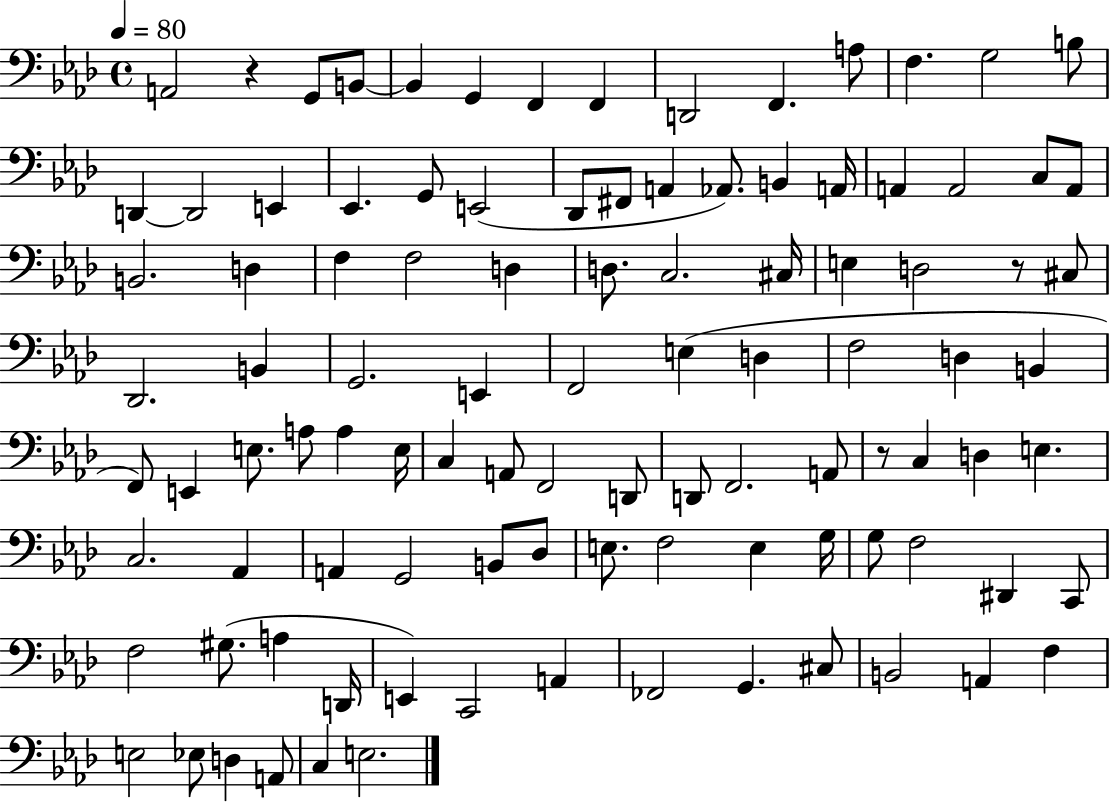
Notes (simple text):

A2/h R/q G2/e B2/e B2/q G2/q F2/q F2/q D2/h F2/q. A3/e F3/q. G3/h B3/e D2/q D2/h E2/q Eb2/q. G2/e E2/h Db2/e F#2/e A2/q Ab2/e. B2/q A2/s A2/q A2/h C3/e A2/e B2/h. D3/q F3/q F3/h D3/q D3/e. C3/h. C#3/s E3/q D3/h R/e C#3/e Db2/h. B2/q G2/h. E2/q F2/h E3/q D3/q F3/h D3/q B2/q F2/e E2/q E3/e. A3/e A3/q E3/s C3/q A2/e F2/h D2/e D2/e F2/h. A2/e R/e C3/q D3/q E3/q. C3/h. Ab2/q A2/q G2/h B2/e Db3/e E3/e. F3/h E3/q G3/s G3/e F3/h D#2/q C2/e F3/h G#3/e. A3/q D2/s E2/q C2/h A2/q Fb2/h G2/q. C#3/e B2/h A2/q F3/q E3/h Eb3/e D3/q A2/e C3/q E3/h.